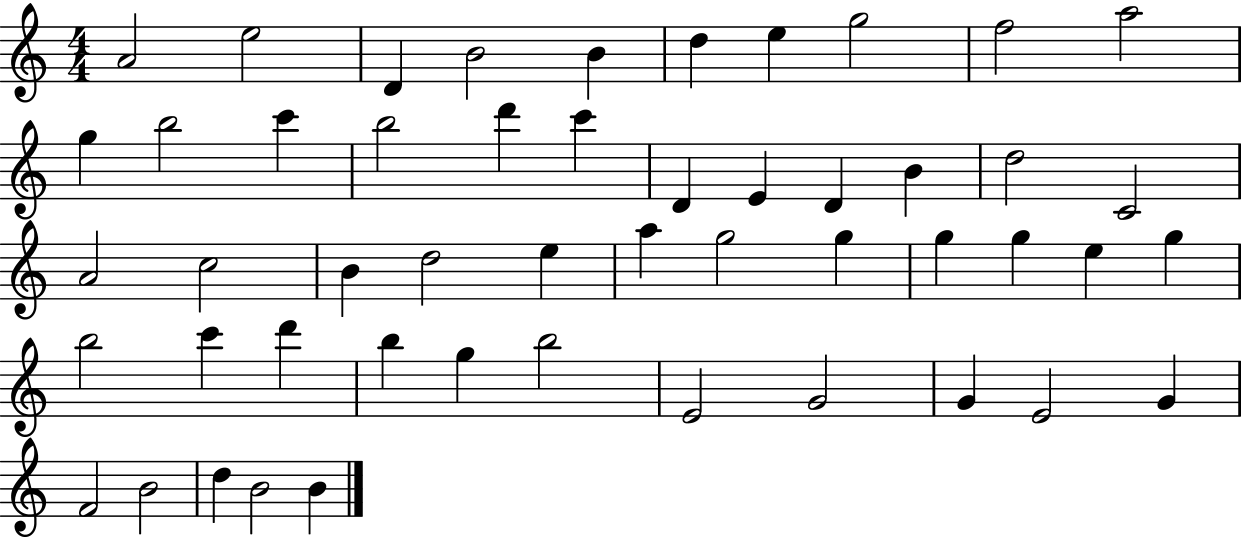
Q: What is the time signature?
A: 4/4